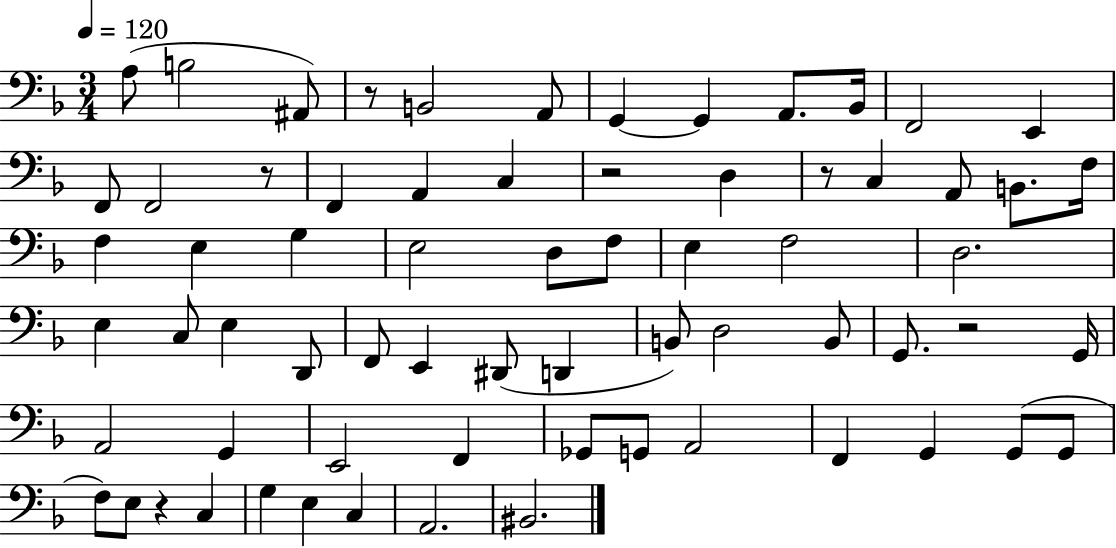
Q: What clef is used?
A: bass